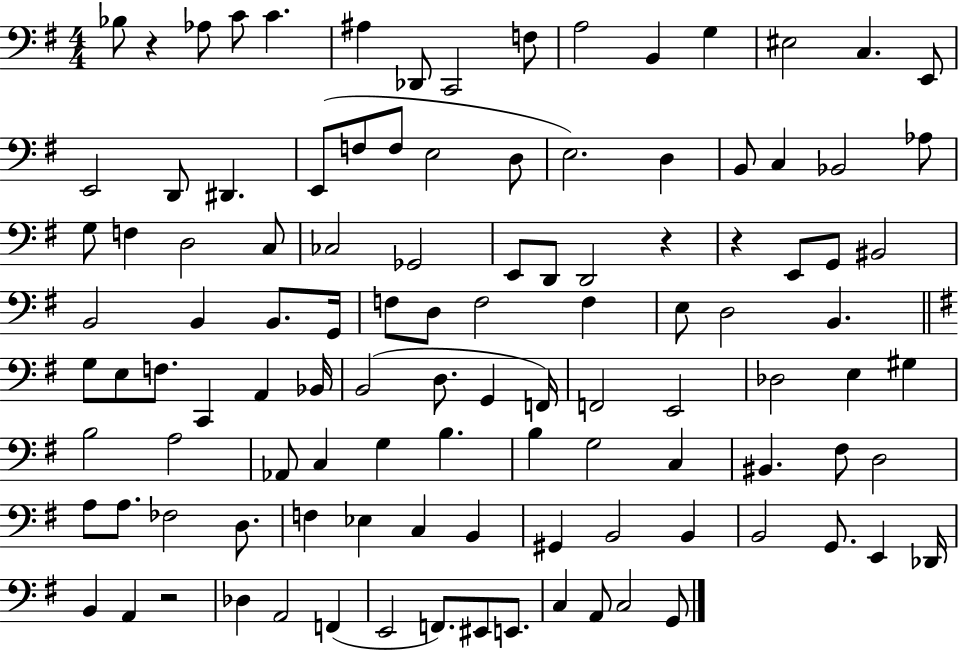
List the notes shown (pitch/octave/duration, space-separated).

Bb3/e R/q Ab3/e C4/e C4/q. A#3/q Db2/e C2/h F3/e A3/h B2/q G3/q E#3/h C3/q. E2/e E2/h D2/e D#2/q. E2/e F3/e F3/e E3/h D3/e E3/h. D3/q B2/e C3/q Bb2/h Ab3/e G3/e F3/q D3/h C3/e Cb3/h Gb2/h E2/e D2/e D2/h R/q R/q E2/e G2/e B#2/h B2/h B2/q B2/e. G2/s F3/e D3/e F3/h F3/q E3/e D3/h B2/q. G3/e E3/e F3/e. C2/q A2/q Bb2/s B2/h D3/e. G2/q F2/s F2/h E2/h Db3/h E3/q G#3/q B3/h A3/h Ab2/e C3/q G3/q B3/q. B3/q G3/h C3/q B#2/q. F#3/e D3/h A3/e A3/e. Fb3/h D3/e. F3/q Eb3/q C3/q B2/q G#2/q B2/h B2/q B2/h G2/e. E2/q Db2/s B2/q A2/q R/h Db3/q A2/h F2/q E2/h F2/e. E#2/e E2/e. C3/q A2/e C3/h G2/e